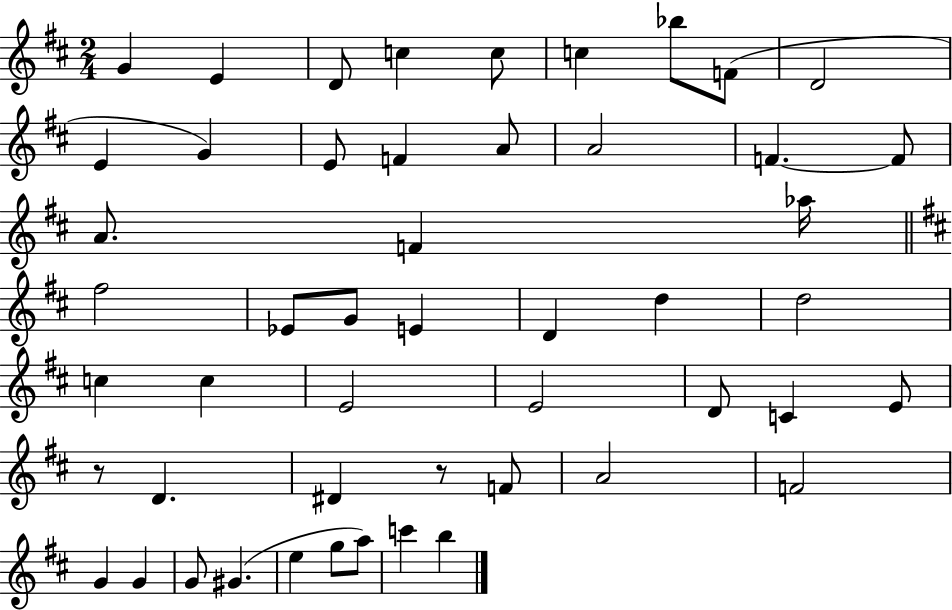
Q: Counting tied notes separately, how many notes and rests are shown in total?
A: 50